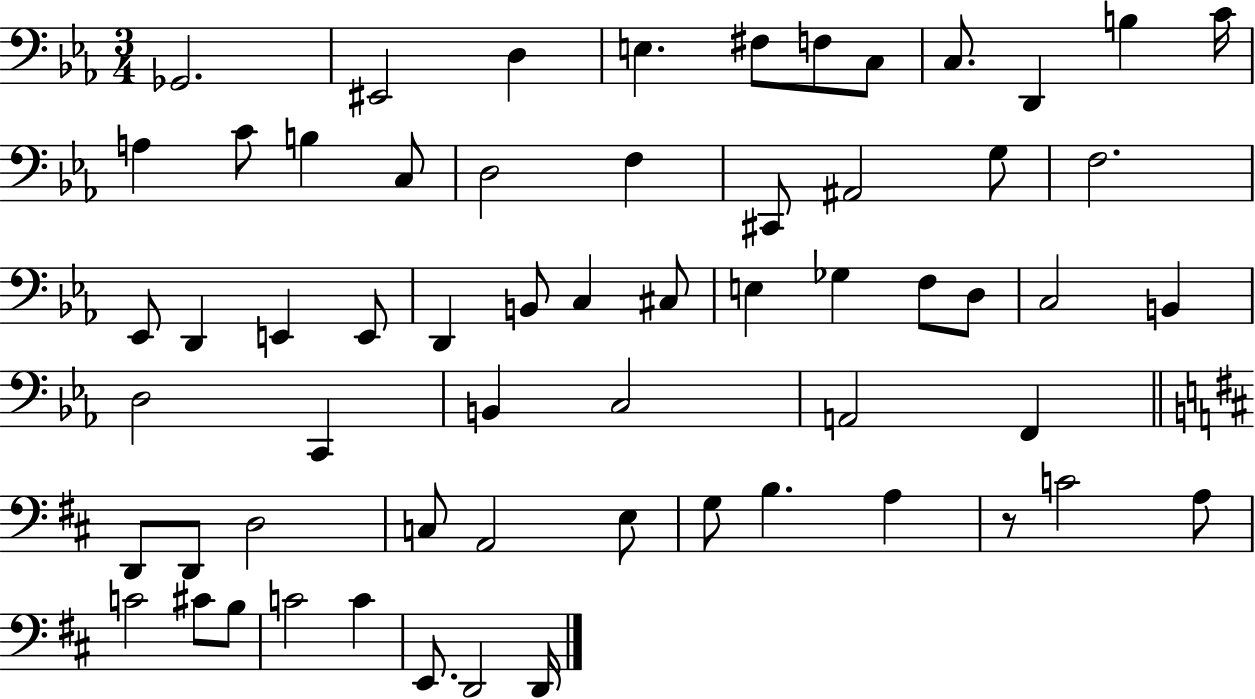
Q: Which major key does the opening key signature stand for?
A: Eb major